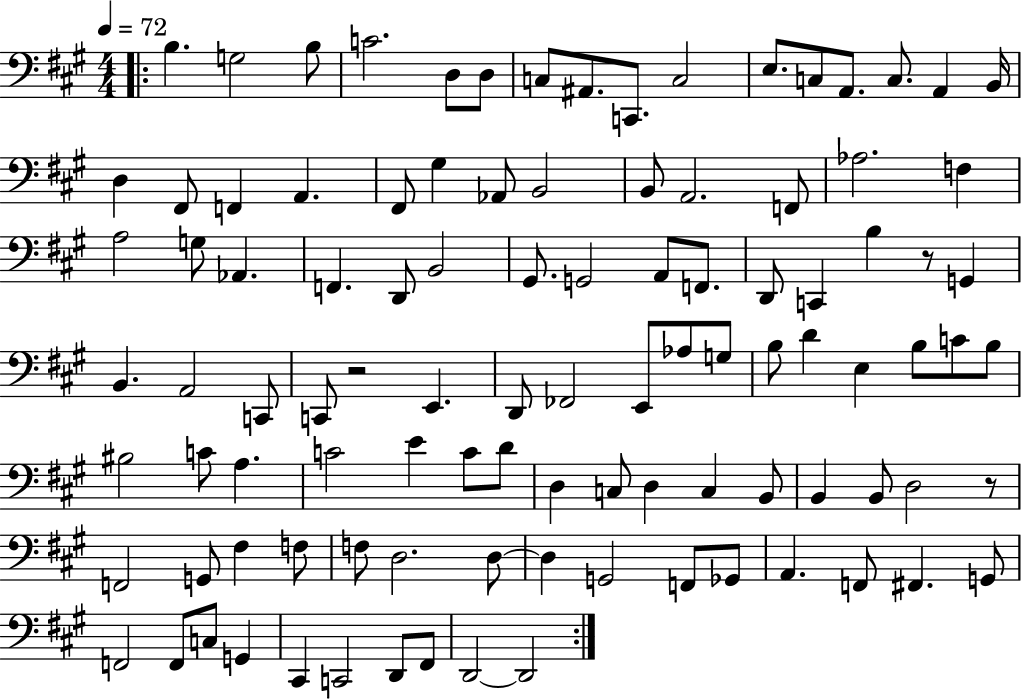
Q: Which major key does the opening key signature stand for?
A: A major